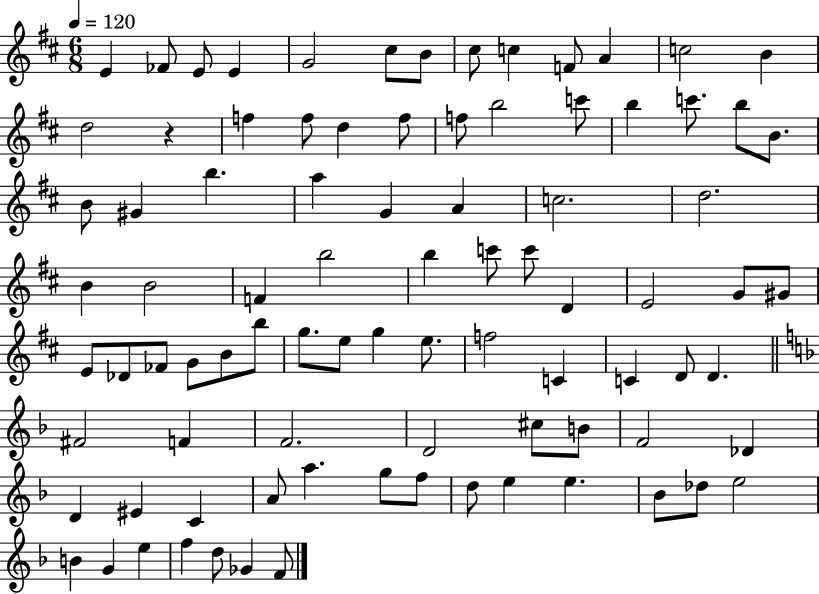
E4/q Fb4/e E4/e E4/q G4/h C#5/e B4/e C#5/e C5/q F4/e A4/q C5/h B4/q D5/h R/q F5/q F5/e D5/q F5/e F5/e B5/h C6/e B5/q C6/e. B5/e B4/e. B4/e G#4/q B5/q. A5/q G4/q A4/q C5/h. D5/h. B4/q B4/h F4/q B5/h B5/q C6/e C6/e D4/q E4/h G4/e G#4/e E4/e Db4/e Fb4/e G4/e B4/e B5/e G5/e. E5/e G5/q E5/e. F5/h C4/q C4/q D4/e D4/q. F#4/h F4/q F4/h. D4/h C#5/e B4/e F4/h Db4/q D4/q E#4/q C4/q A4/e A5/q. G5/e F5/e D5/e E5/q E5/q. Bb4/e Db5/e E5/h B4/q G4/q E5/q F5/q D5/e Gb4/q F4/e